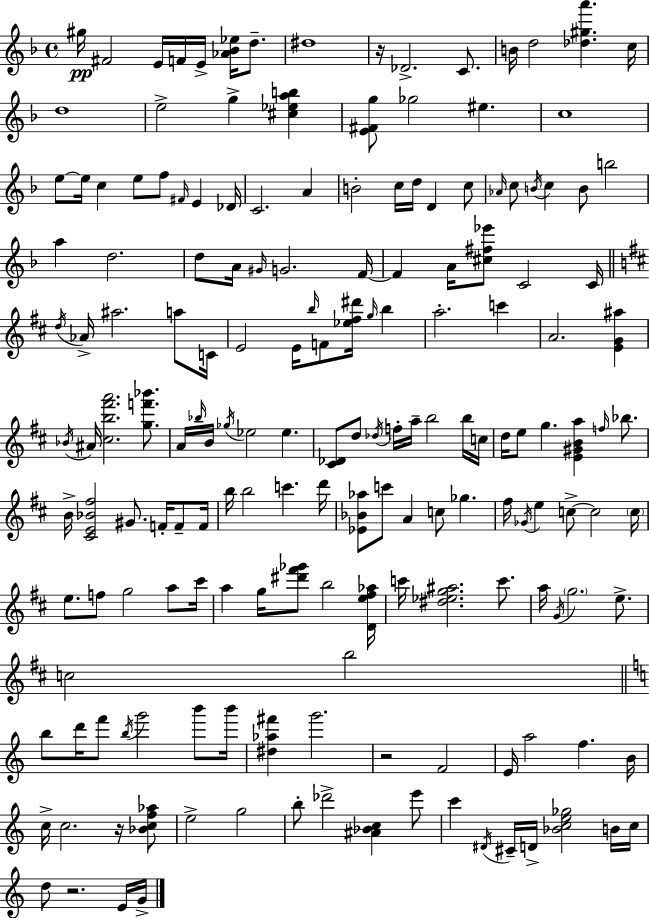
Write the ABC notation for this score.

X:1
T:
M:C
L:1/8
K:Dm
!pp!^g/2 ^F4 E/2 =F/2 !accent!E/2 [_AB_e]/2 !tenuto!d3/2 | ^d8 | z/2 !accent!_D6 C3/2 | =B/2 d4 [_d^ga']3 c/2 |
d8 | !accent!e4 !accent!g2 [^c_ea=b]2 | [E^Fg] _g4 ^e3 | c8 |
e- e/2 c2 e f {^F/2} E2 _D/2 | C6 A2 | .=B4 c/2 d/2 D2 c | {_A/2} c {/=B/2} c2 =B =b4 |
a2 d6 | d A/2 {^G/2} =G6 F/2- | F2 A/2 [^c^f_e'] =C4 =C/2 ||
K:D
{/d/2} !accent!_A/2 ^a6 =a =C/2 | E4 E/2 {b/2} =F [_e^f^d']/2 {g/2} b2 | .a6 =c'2 | A6 [EG^a]2 |
{/_B/2} ^A/2 [c=bf'=a']6 [g=f'_b']3/2 | A/2 {_b/2} =B/2 {/_g/2} _e4 _e3 | [C_D] =d {/_d/2} .=f/2 !tenuto!a/2 b4 b/2 =c/2 | d/2 e g3 [E^GBa]2 {=f/2} _b3/2 |
!accent!B/2 [CE_Bf]4 ^G3/2 .=F/2 !tenuto!=F =F/2 | b/2 b4 =c'3 d'/2 | [_E_B_a] =c' =A2 =c _g3 | f/2 {/_G/2} e2 !accent!=c- =c4 =c/2 |
e3/2 =f g4 a c'/2 | a2 g/2 [^d'f'_g'] b4 [=Def_a]/2 | =c'/2 [^d_eg^a]6 =c'3/2 | a/2 {/G/2} g6 !accent!e3/2 |
=c4 b4 ||
K:Am
b d'/2 f' {/b/2} g'4 b' b'/2 | [^d_a^f']2 g'6 | z4 F4 | E/2 a4 f3 B/2 |
!accent!c/2 c6 z/2 [_Bcf_a] | !accent!e4 g4 | .b !accent!_d'4 [^A_Bc]2 e' | c'2 {/^D/2} !tenuto!^C/2 !accent!=D/2 [_B=ce_g]4 =B/2 =c/2 |
d z6 E/2 !accent!G/2 |]